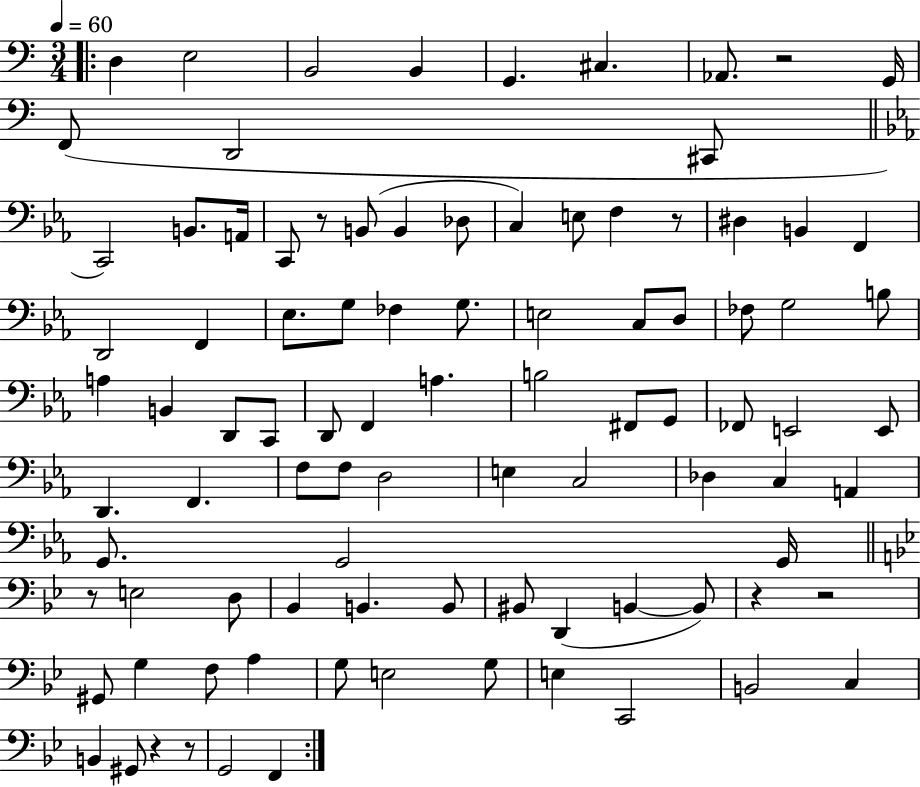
D3/q E3/h B2/h B2/q G2/q. C#3/q. Ab2/e. R/h G2/s F2/e D2/h C#2/e C2/h B2/e. A2/s C2/e R/e B2/e B2/q Db3/e C3/q E3/e F3/q R/e D#3/q B2/q F2/q D2/h F2/q Eb3/e. G3/e Fb3/q G3/e. E3/h C3/e D3/e Fb3/e G3/h B3/e A3/q B2/q D2/e C2/e D2/e F2/q A3/q. B3/h F#2/e G2/e Fb2/e E2/h E2/e D2/q. F2/q. F3/e F3/e D3/h E3/q C3/h Db3/q C3/q A2/q G2/e. G2/h G2/s R/e E3/h D3/e Bb2/q B2/q. B2/e B#2/e D2/q B2/q B2/e R/q R/h G#2/e G3/q F3/e A3/q G3/e E3/h G3/e E3/q C2/h B2/h C3/q B2/q G#2/e R/q R/e G2/h F2/q